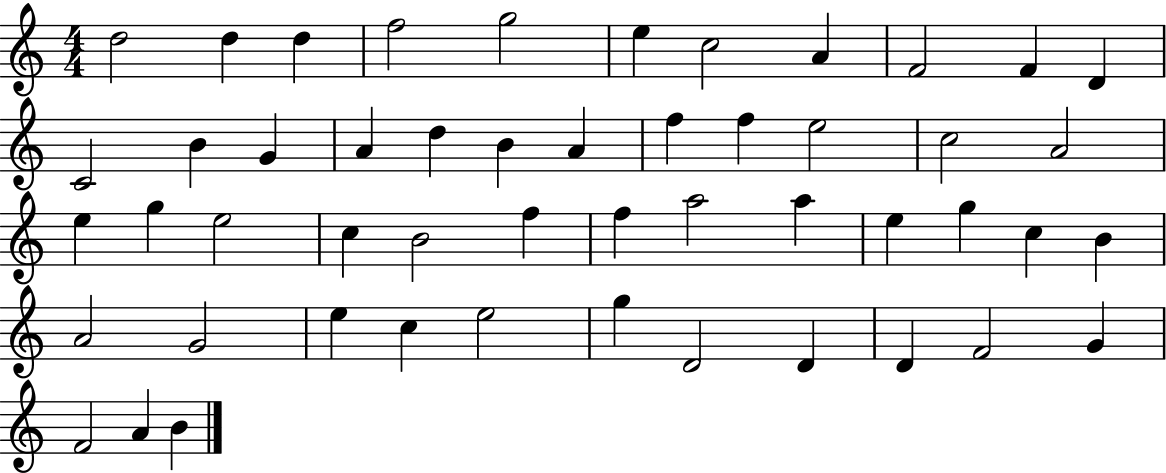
D5/h D5/q D5/q F5/h G5/h E5/q C5/h A4/q F4/h F4/q D4/q C4/h B4/q G4/q A4/q D5/q B4/q A4/q F5/q F5/q E5/h C5/h A4/h E5/q G5/q E5/h C5/q B4/h F5/q F5/q A5/h A5/q E5/q G5/q C5/q B4/q A4/h G4/h E5/q C5/q E5/h G5/q D4/h D4/q D4/q F4/h G4/q F4/h A4/q B4/q